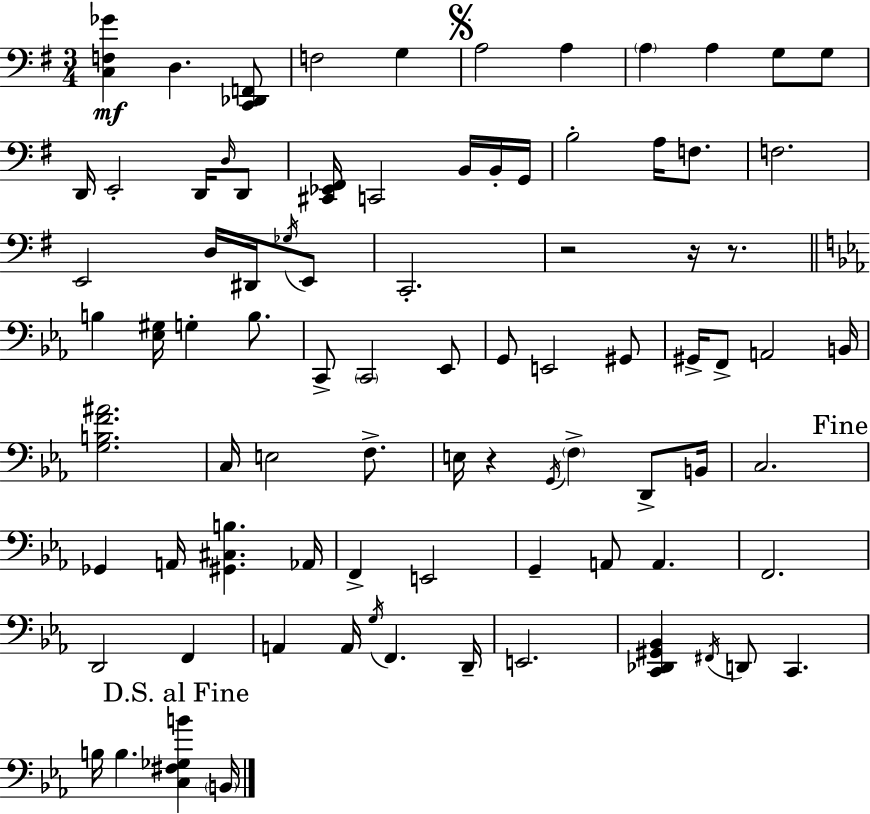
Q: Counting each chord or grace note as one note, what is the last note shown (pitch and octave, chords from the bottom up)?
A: B2